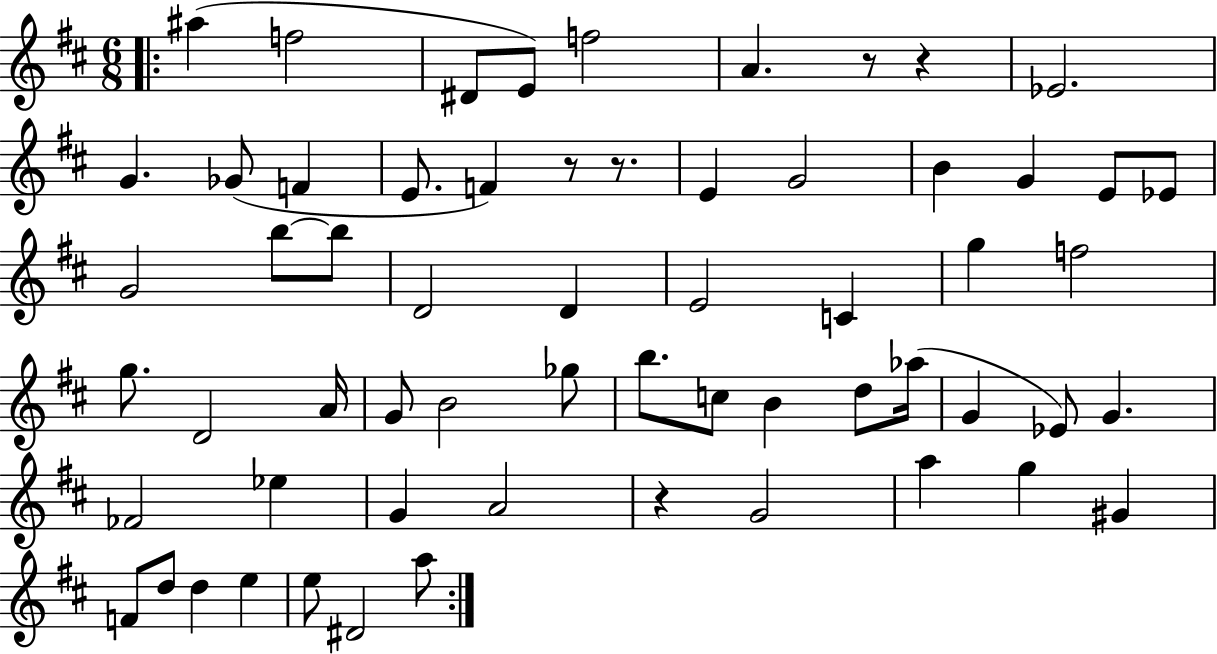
A#5/q F5/h D#4/e E4/e F5/h A4/q. R/e R/q Eb4/h. G4/q. Gb4/e F4/q E4/e. F4/q R/e R/e. E4/q G4/h B4/q G4/q E4/e Eb4/e G4/h B5/e B5/e D4/h D4/q E4/h C4/q G5/q F5/h G5/e. D4/h A4/s G4/e B4/h Gb5/e B5/e. C5/e B4/q D5/e Ab5/s G4/q Eb4/e G4/q. Fb4/h Eb5/q G4/q A4/h R/q G4/h A5/q G5/q G#4/q F4/e D5/e D5/q E5/q E5/e D#4/h A5/e